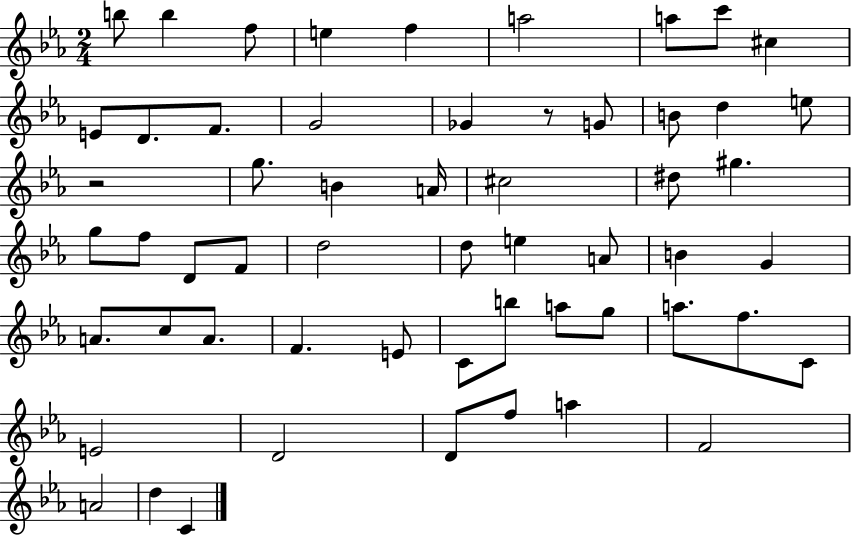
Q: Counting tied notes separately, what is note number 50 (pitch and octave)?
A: F5